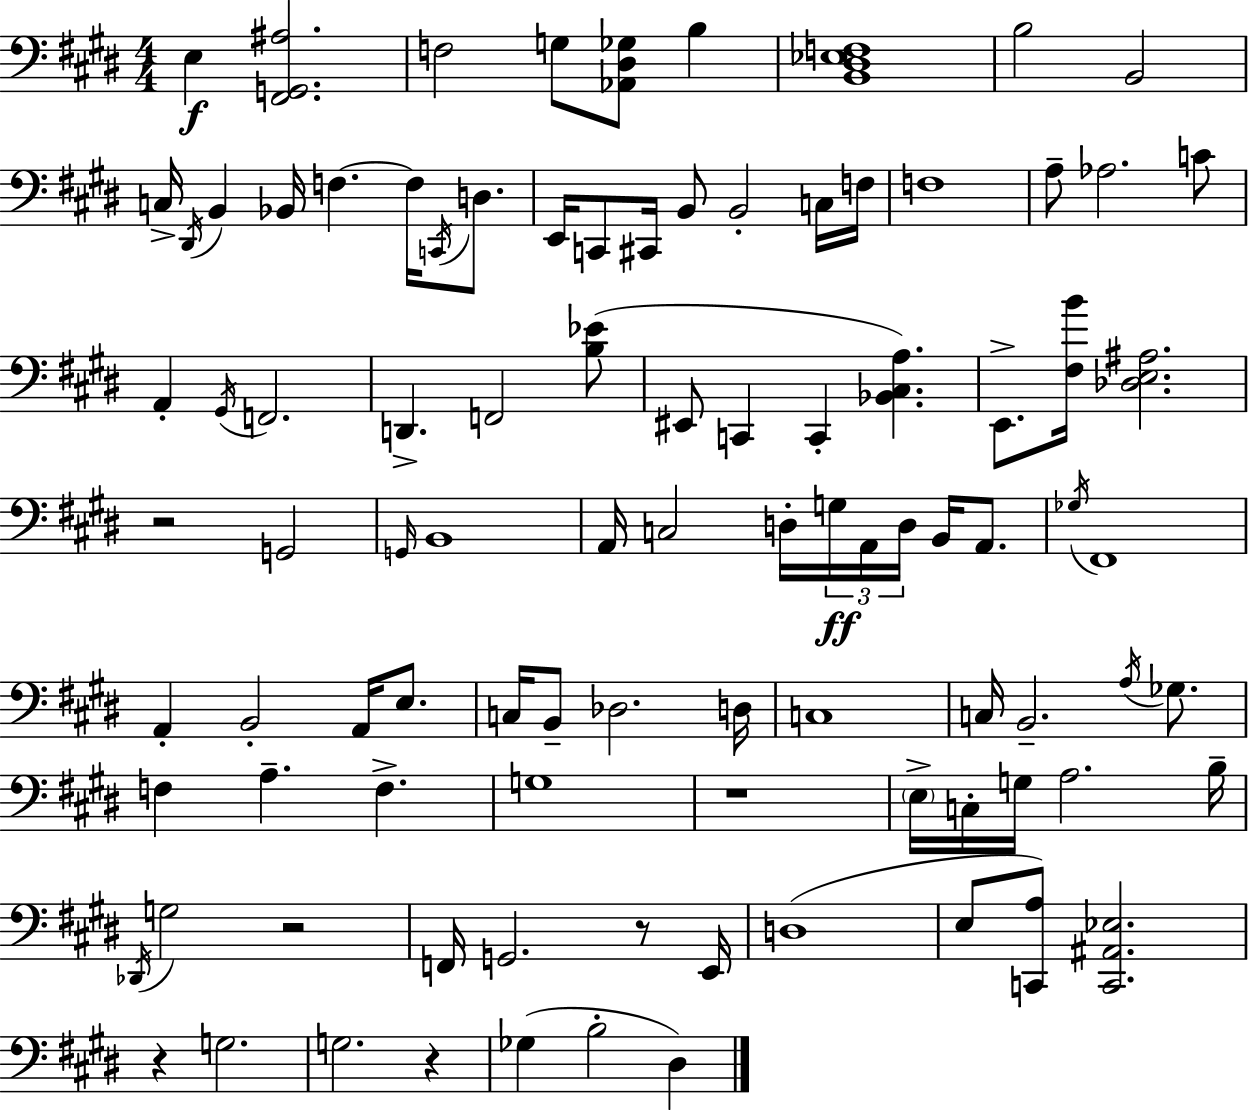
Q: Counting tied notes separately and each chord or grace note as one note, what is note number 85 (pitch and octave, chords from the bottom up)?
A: [C2,A#2,Eb3]